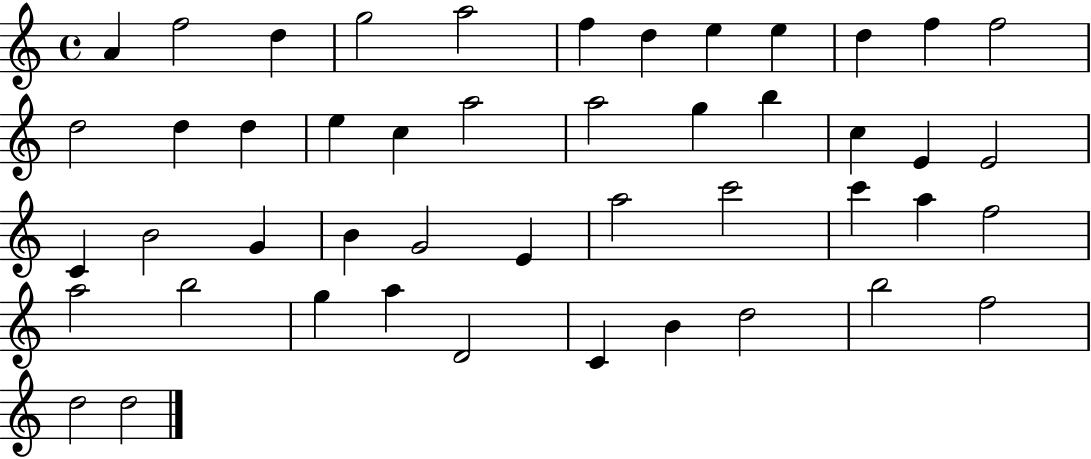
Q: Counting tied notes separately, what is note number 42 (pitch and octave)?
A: B4